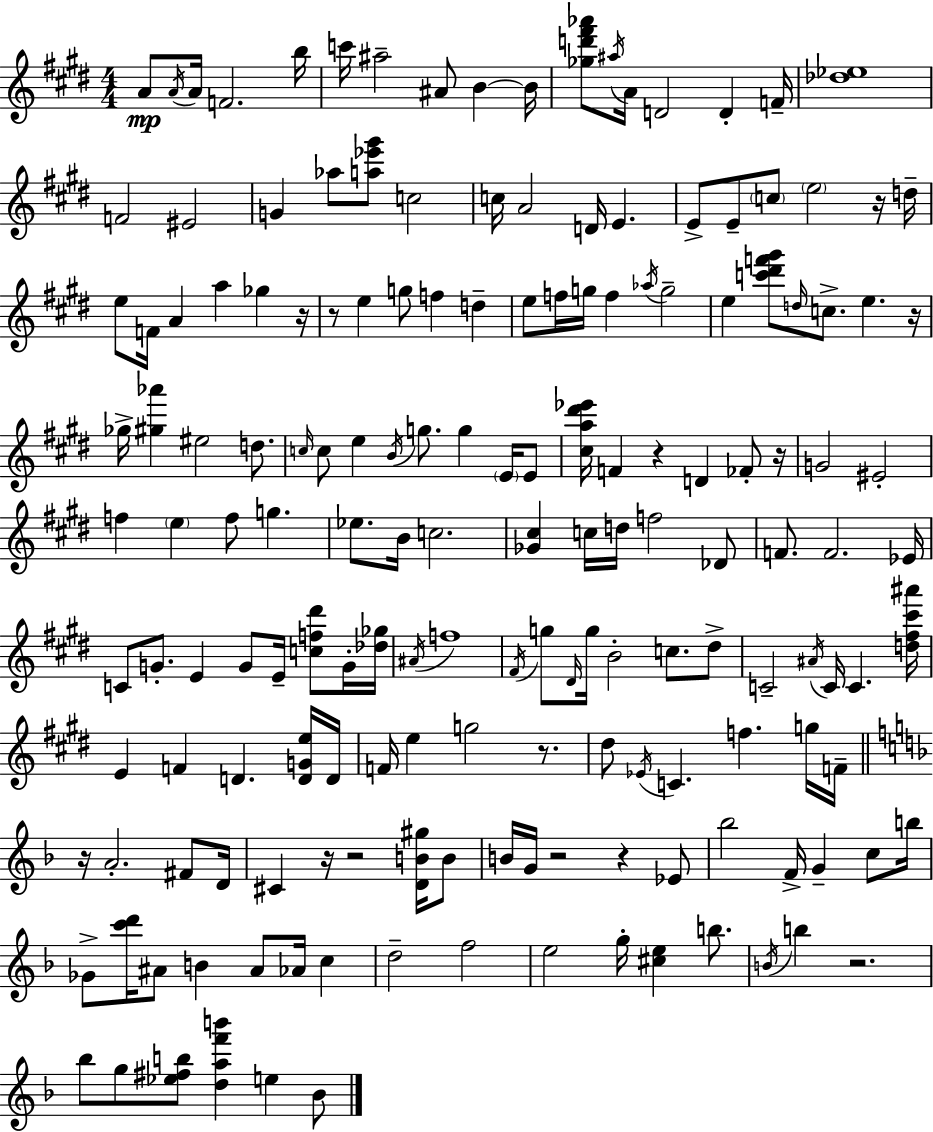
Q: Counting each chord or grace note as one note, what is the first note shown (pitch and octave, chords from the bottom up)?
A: A4